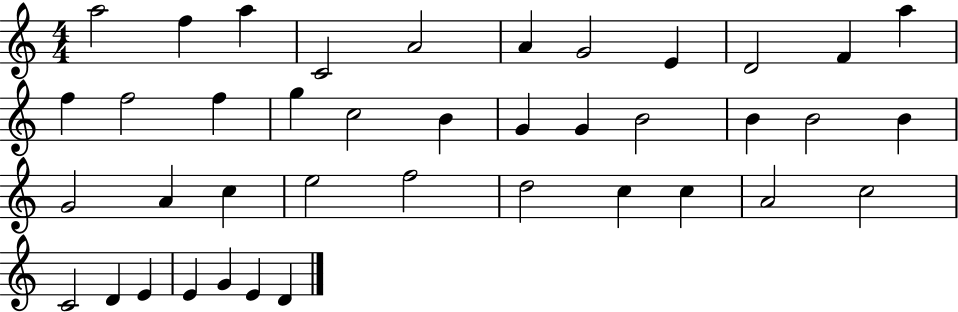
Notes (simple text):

A5/h F5/q A5/q C4/h A4/h A4/q G4/h E4/q D4/h F4/q A5/q F5/q F5/h F5/q G5/q C5/h B4/q G4/q G4/q B4/h B4/q B4/h B4/q G4/h A4/q C5/q E5/h F5/h D5/h C5/q C5/q A4/h C5/h C4/h D4/q E4/q E4/q G4/q E4/q D4/q